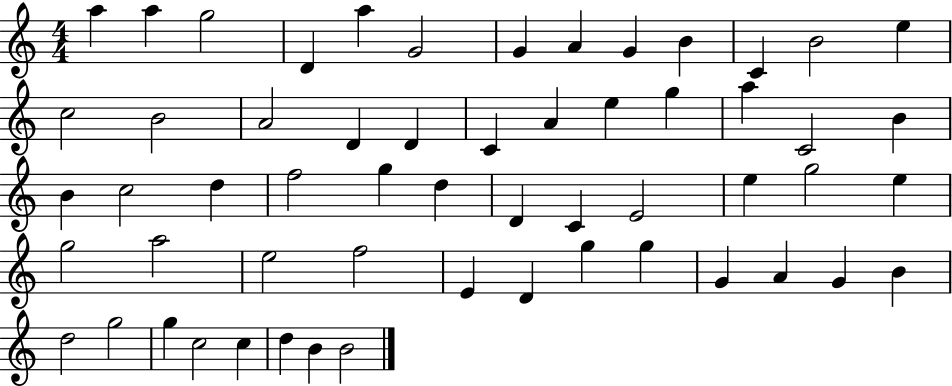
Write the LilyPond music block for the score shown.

{
  \clef treble
  \numericTimeSignature
  \time 4/4
  \key c \major
  a''4 a''4 g''2 | d'4 a''4 g'2 | g'4 a'4 g'4 b'4 | c'4 b'2 e''4 | \break c''2 b'2 | a'2 d'4 d'4 | c'4 a'4 e''4 g''4 | a''4 c'2 b'4 | \break b'4 c''2 d''4 | f''2 g''4 d''4 | d'4 c'4 e'2 | e''4 g''2 e''4 | \break g''2 a''2 | e''2 f''2 | e'4 d'4 g''4 g''4 | g'4 a'4 g'4 b'4 | \break d''2 g''2 | g''4 c''2 c''4 | d''4 b'4 b'2 | \bar "|."
}